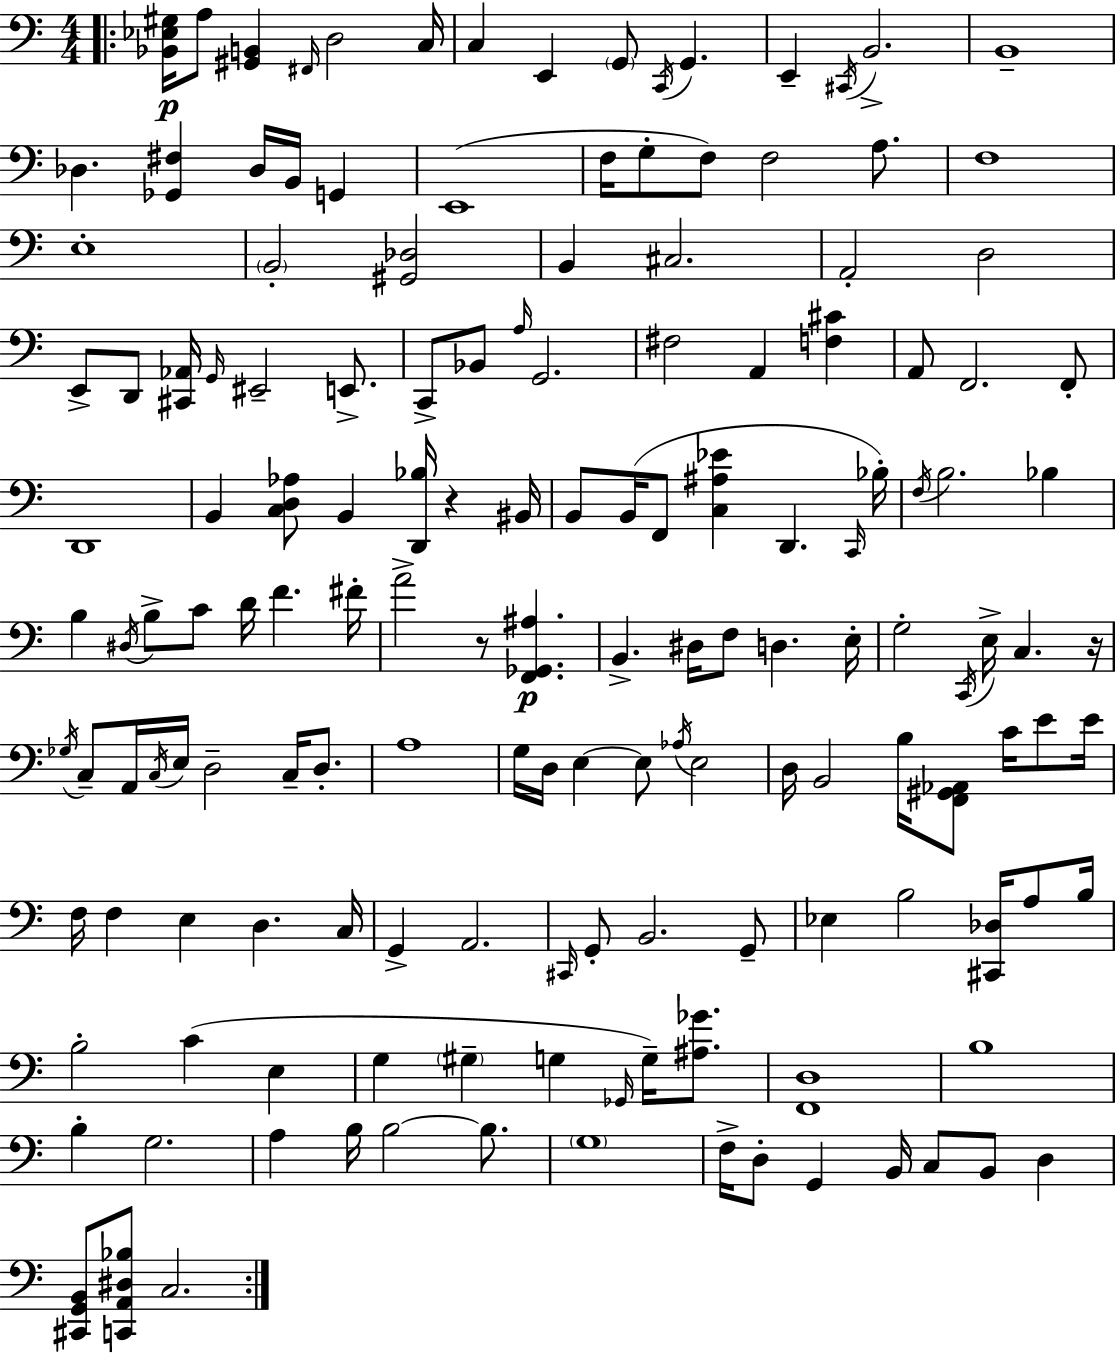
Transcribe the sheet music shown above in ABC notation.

X:1
T:
M:4/4
L:1/8
K:Am clef=bass
|: !p![_B,,_E,^G,]/2 A, [^G,,=B,,]2 {^F,,/2} D,4 C,/2 | C,2 E,,2 G,, {/C,,/2} G,,3 | !tenuto!E,,2 {/^C,,/2} !accent!B,,6 | !tenuto!B,,8 |
_D,3 [_G,,^F,]2 _D,/2 B,,/2 =G,,2 | (E,,8 | F,/2 .G, F,) F,4 A,3/2 | F,8 |
.E,8 | .B,,4 [^G,,_D,]4 | B,,2 ^C,6 | .A,,4 D,4 |
!accent!E,, D,, [^C,,_A,,]/2 {G,,/2} !tenuto!^E,,4 !accent!=E,,3/2 | !accent!C,, _B,, {A,/2} G,,6 | ^F,4 A,,2 [=F,^C]2 | A,, F,,6 .F,, |
D,,8 | B,,2 [C,D,_A,] B,,2 [D,,_B,]/2 z2 ^B,,/2 | B,, (B,,/2 F,, [C,^A,_E]2 D,,3 {C,,/2} ._B,/2) | {/F,/2} B,6 _B,2 |
B,2 {/^D,/2} !accent!B, C =D/2 F3 .^F/2 | !accent!A4 z !p![F,,_G,,^A,]3 | !accent!B,,3 ^D,/2 F, =D,3 .E,/2 | .G,4 {/C,,/2} !accent!E,/2 C,3 z/2 |
{/_G,/2} !tenuto!C, A,,/2 {/C,/2} E,/2 !tenuto!D,4 !tenuto!C,/2 .D,3/2 | A,8 | G,/2 D,/2 E,2- E, {/_A,/2} E,4 | D,/2 B,,4 B,/2 [F,,^G,,_A,,] C/2 E E/2 |
F,/2 F,2 E,2 D,3 C,/2 | !accent!G,,2 A,,6 | {^C,,/2} .G,, B,,6 !tenuto!G,, | _E,2 B,4 [^C,,_D,]/2 A, B,/2 |
.B,4 (C2 E,2 | G,2 !tenuto!^G,2 =G,2 {_G,,/2} !tenuto!=G,/2) [^A,_G]3/2 | [F,,D,]8 | B,8 |
.B,2 G,6 | A,2 B,/2 B,4- B,3/2 | G,8 | !accent!F,/2 .D, G,,2 B,,/2 C, B,, D,2 |
[^C,,G,,B,,] [=C,,A,,^D,_B,] =C,6 :|